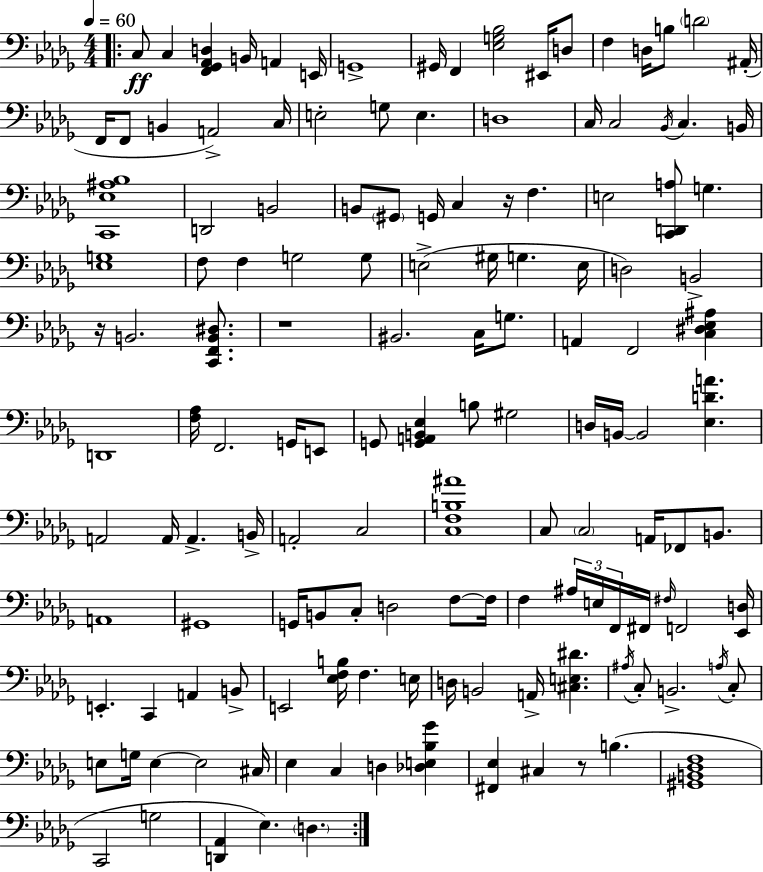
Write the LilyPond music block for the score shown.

{
  \clef bass
  \numericTimeSignature
  \time 4/4
  \key bes \minor
  \tempo 4 = 60
  \repeat volta 2 { \bar ".|:" c8\ff c4 <f, ges, aes, d>4 b,16 a,4 e,16 | g,1-> | gis,16 f,4 <ees g bes>2 eis,16 d8 | f4 d16 b8 \parenthesize d'2 ais,16-.( | \break f,16 f,8 b,4 a,2->) c16 | e2-. g8 e4. | d1 | c16 c2 \acciaccatura { bes,16 } c4. b,16 | \break <c, ees ais bes>1 | d,2 b,2 | b,8 \parenthesize gis,8 g,16 c4 r16 f4. | e2 <c, d, a>8 g4. | \break <ees g>1 | f8 f4 g2 g8 | e2->( gis16 g4. e16 | d2) b,2-> | \break r16 b,2. <c, f, b, dis>8. | r1 | bis,2. c16 g8. | a,4 f,2 <c dis ees ais>4 | \break d,1 | <f aes>16 f,2. g,16 e,8 | g,8 <g, a, b, ees>4 b8 gis2 | d16 b,16~ b,2 <ees d' a'>4. | \break a,2 a,16 a,4.-> b,16-> | a,2-. c2 | <c f b ais'>1 | c8 \parenthesize c2 a,16 fes,8 b,8. | \break a,1 | gis,1 | g,16 b,8 c8-. d2 f8~ f16 | f4 \tuplet 3/2 { ais16 e16 f,16 } fis,16 \grace { fis16 } f,2 <ees, d>16 | \break e,4.-. c,4 a,4 b,8-> | e,2 <ees f b>16 f4. e16 | d16 b,2 a,16-> <cis e dis'>4. | \acciaccatura { ais16 } c8-. b,2.-> \acciaccatura { a16 } c8-. | \break e8 g16 e4~ e2 cis16 | ees4 c4 d4 <des e bes ges'>4 | <fis, ees>4 cis4 r8 b4.( | <gis, b, des f>1 | \break c,2 g2 | <d, aes,>4 ees4.) \parenthesize d4. | }
}